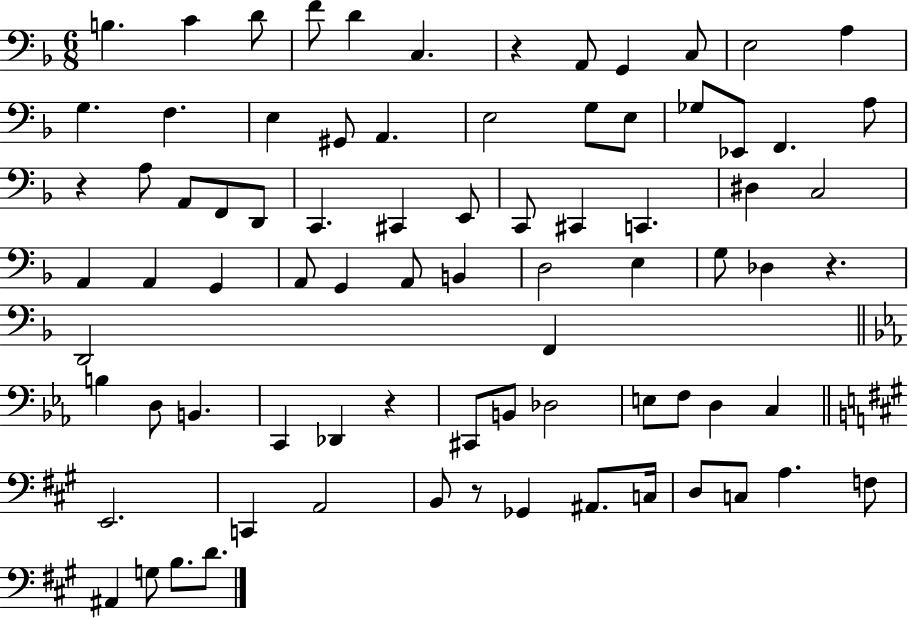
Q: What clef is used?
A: bass